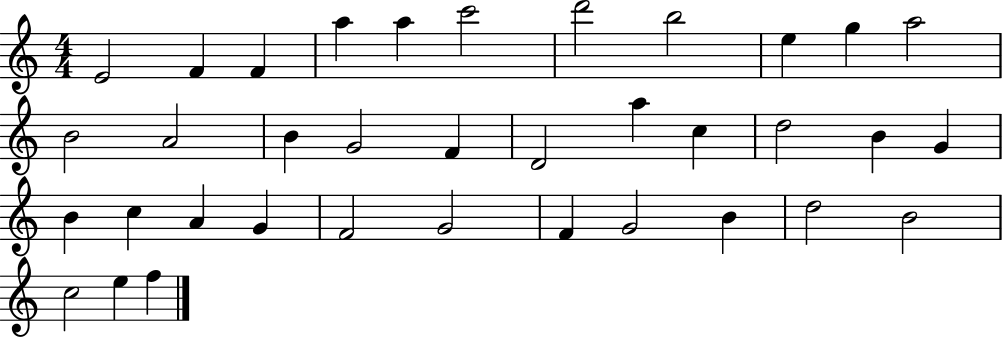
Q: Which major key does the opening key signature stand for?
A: C major